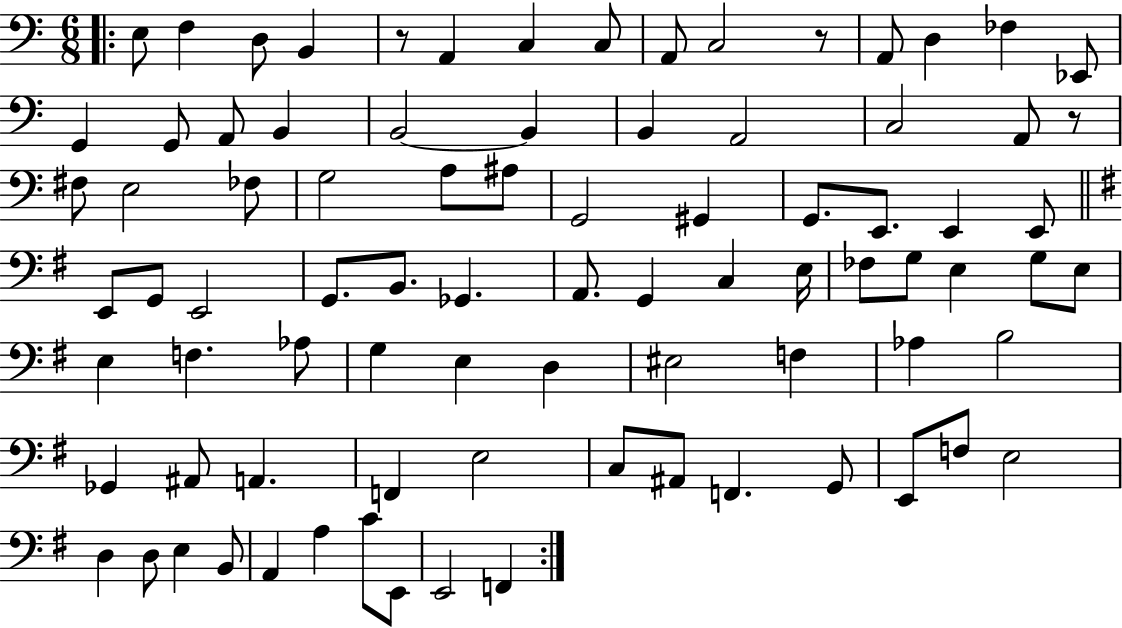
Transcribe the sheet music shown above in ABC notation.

X:1
T:
M:6/8
L:1/8
K:C clef=bass
|: E, F,2 D, B,,2 | z A,,2 C,2 C, | A,, C,4 z | A,, D,2 _F,2 _E,, |
G,,2 G,, A,, B,,2 | B,,4- B,,2 | B,,2 A,,4 | C,4 A,, z |
^F, E,4 _F, | G,4 A, ^A, | G,,4 ^G,,2 | G,,3/2 E,,3/2 E,,2 E,, ||
K:G clef=bass
E,, G,, E,,4 | G,,3/2 B,,3/2 _G,,3 | A,,3/2 G,,2 C,2 E,/2 | _F, G, E,2 G, E, |
E,2 =F,3 _A, | G,2 E,2 D,2 | ^E,4 =F,2 | _A,2 B,4 |
_G,,2 ^A,, =A,,3 | =F,,2 E,4 | C, ^A,, =F,,3 G,, | E,, =F, E,4 |
D,2 D, E,2 B,, | A,,2 A,2 C E,, | E,,4 =F,,2 :|